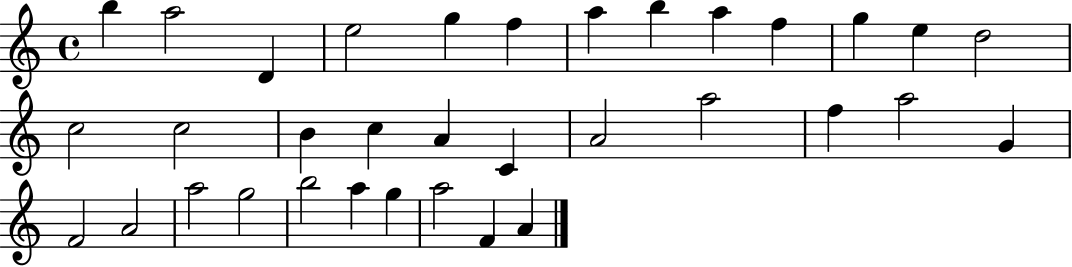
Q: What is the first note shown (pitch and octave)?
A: B5